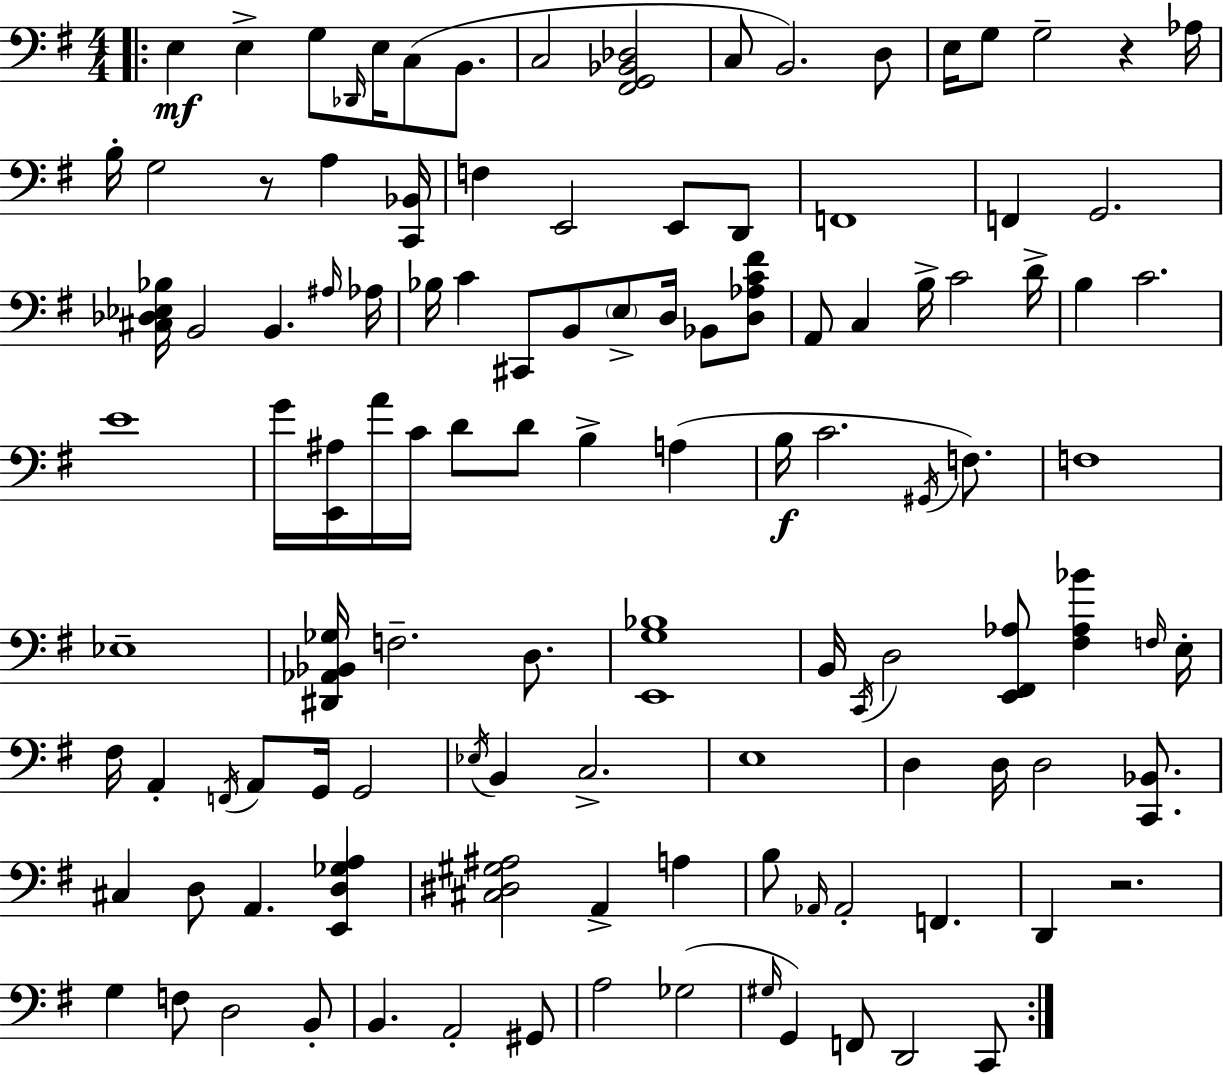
{
  \clef bass
  \numericTimeSignature
  \time 4/4
  \key g \major
  \repeat volta 2 { \bar ".|:" e4\mf e4-> g8 \grace { des,16 } e16 c8( b,8. | c2 <fis, g, bes, des>2 | c8 b,2.) d8 | e16 g8 g2-- r4 aes16 | \break b16-. g2 r8 a4 <c, bes,>16 | f4 e,2 e,8 d,8 | f,1 | f,4 g,2. | \break <cis des ees bes>16 b,2 b,4. \grace { ais16 } aes16 | bes16 c'4 cis,8 b,8 \parenthesize e8-> d16 bes,8 <d aes c' fis'>8 | a,8 c4 b16-> c'2 d'16-> | b4 c'2. | \break e'1 | g'16 <e, ais>16 a'16 c'16 d'8 d'8 b4-> a4( | b16\f c'2. \acciaccatura { gis,16 }) f8. | f1 | \break ees1-- | <dis, aes, bes, ges>16 f2.-- d8. | <e, g bes>1 | b,16 \acciaccatura { c,16 } d2 <e, fis, aes>8 <fis aes bes'>4 \grace { f16 } e16-. | \break fis16 a,4-. \acciaccatura { f,16 } a,8 g,16 g,2 | \acciaccatura { ees16 } b,4 c2.-> | e1 | d4 d16 d2 <c, bes,>8. | \break cis4 d8 a,4. <e, d ges a>4 | <cis dis gis ais>2 a,4-> a4 | b8 \grace { aes,16 } aes,2-. f,4. | d,4 r2. | \break g4 f8 d2 b,8-. | b,4. a,2-. gis,8 | a2 ges2( | \grace { gis16 } g,4) f,8 d,2 c,8 | \break }
}